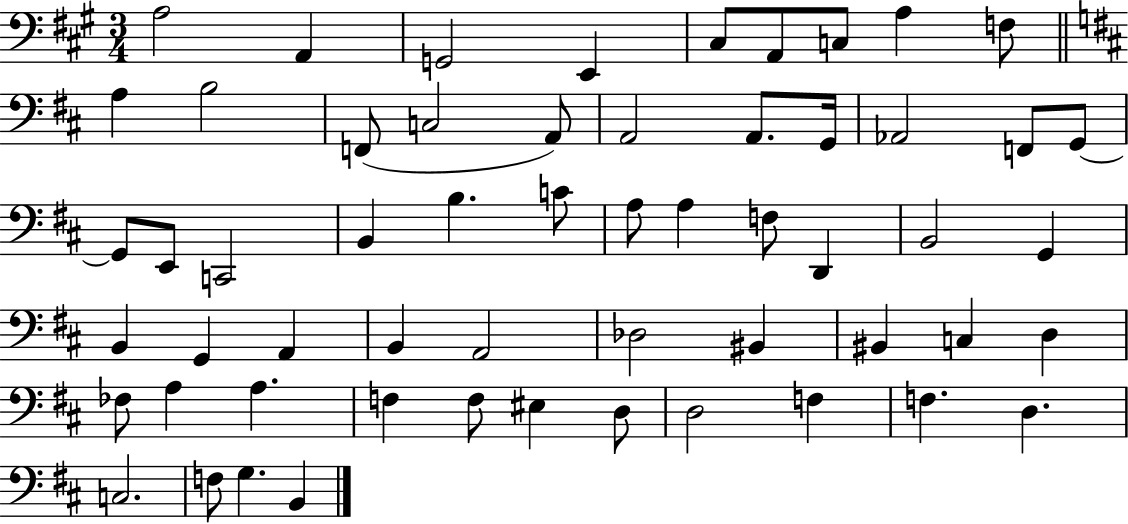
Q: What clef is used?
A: bass